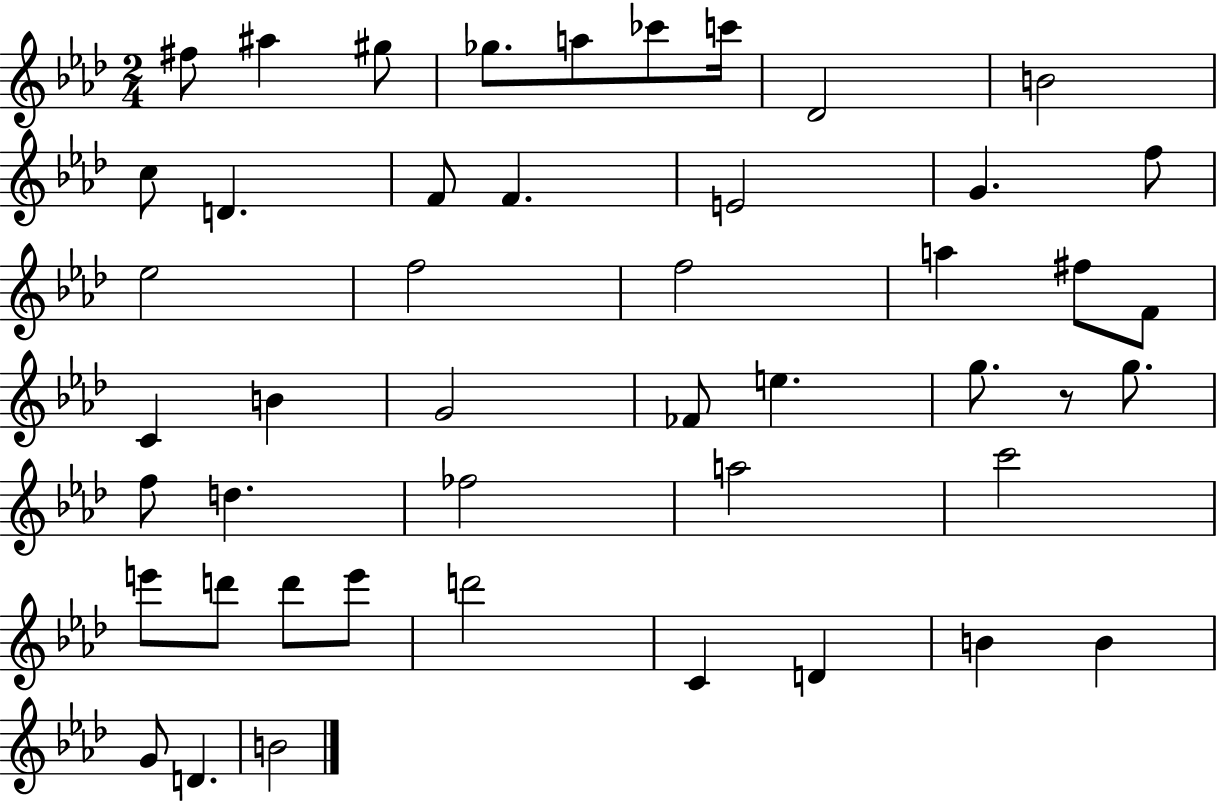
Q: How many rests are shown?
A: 1